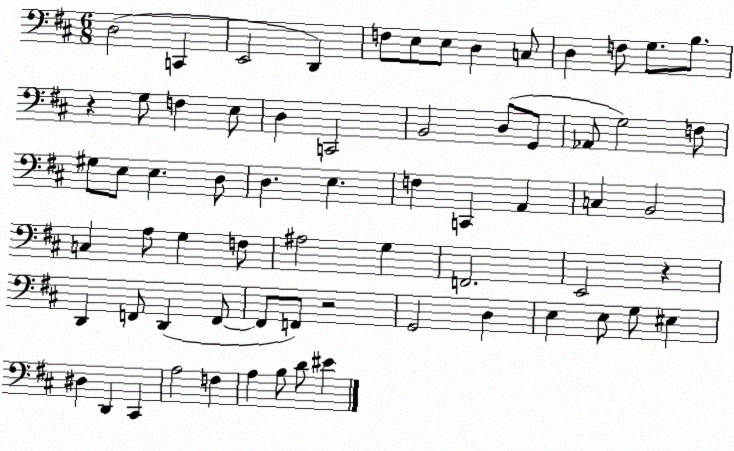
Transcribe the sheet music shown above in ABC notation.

X:1
T:
M:6/8
L:1/8
K:D clef=bass
(D,4 =C,,2 | E,,4 D,,2) | =F, E, E, D,2 =C, | D,2 =F, G,3/2 B,3/2 |
z2 G, =F,2 E, | D,2 =C,,4 | B,,4 (D, G,, | _A,, G,4) =F, |
^G, E, E,3 D, | D,3 E,3 | =F,2 =C,,2 A,,2 | =C,2 B,,4 |
=C,2 A, G,2 =F, | ^A,4 G,2 | =F,,6 | E,,4 z2 |
D,,2 =F,, (D,,2 =F,,- | =F,, =F,,) z4 | G,,4 D,2 | E,2 E, G, ^E,2 |
^D,2 =D,,2 C,,2 | A,4 =F,2 | A,2 B, D ^E2 |]